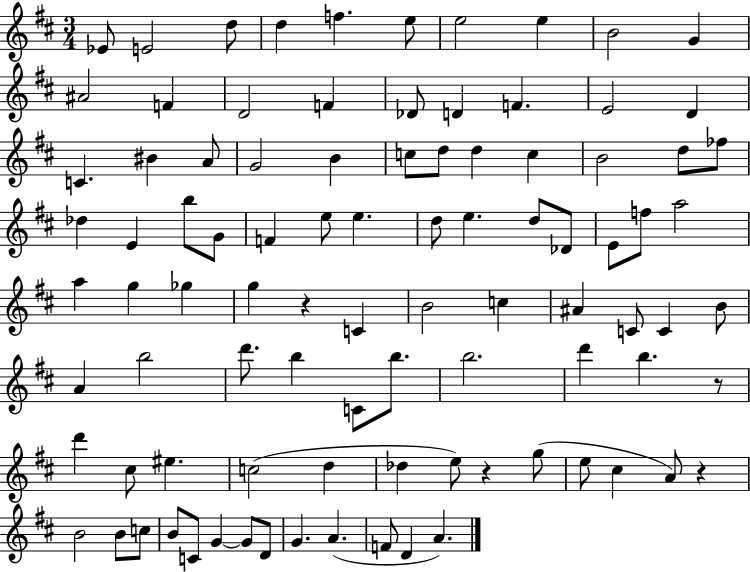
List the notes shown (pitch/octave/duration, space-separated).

Eb4/e E4/h D5/e D5/q F5/q. E5/e E5/h E5/q B4/h G4/q A#4/h F4/q D4/h F4/q Db4/e D4/q F4/q. E4/h D4/q C4/q. B#4/q A4/e G4/h B4/q C5/e D5/e D5/q C5/q B4/h D5/e Fb5/e Db5/q E4/q B5/e G4/e F4/q E5/e E5/q. D5/e E5/q. D5/e Db4/e E4/e F5/e A5/h A5/q G5/q Gb5/q G5/q R/q C4/q B4/h C5/q A#4/q C4/e C4/q B4/e A4/q B5/h D6/e. B5/q C4/e B5/e. B5/h. D6/q B5/q. R/e D6/q C#5/e E#5/q. C5/h D5/q Db5/q E5/e R/q G5/e E5/e C#5/q A4/e R/q B4/h B4/e C5/e B4/e C4/e G4/q G4/e D4/e G4/q. A4/q. F4/e D4/q A4/q.